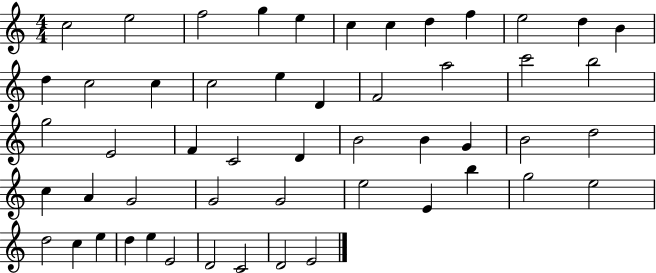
X:1
T:
M:4/4
L:1/8
K:C
c4 e4 | f4 g2 e2 | c2 c2 d2 f2 | e4 d2 B2 |
d2 c4 c2 | c4 e2 D2 | F4 a4 | c'4 b4 |
g4 E4 | F2 C4 D2 | B4 B2 G2 | B4 d4 |
c2 A2 G4 | G4 G4 | e4 E2 b2 | g4 e4 |
d4 c2 e2 | d2 e2 E4 | D4 C4 | D4 E4 |]